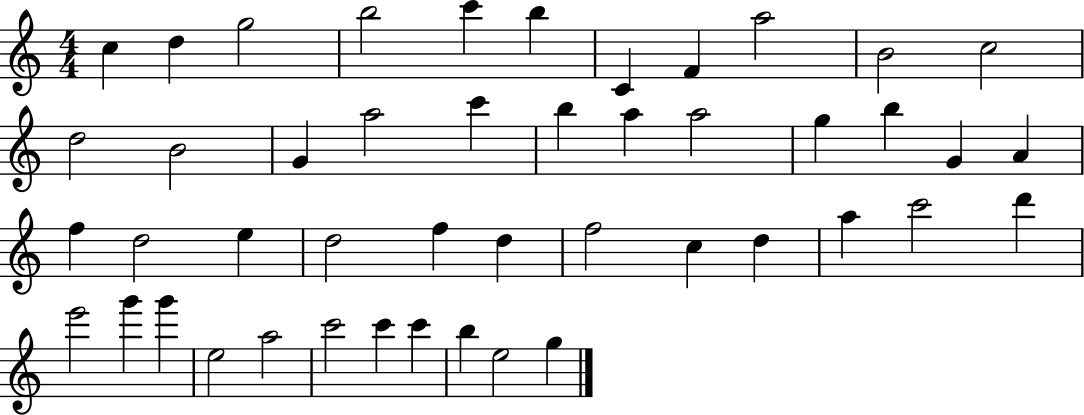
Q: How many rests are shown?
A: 0